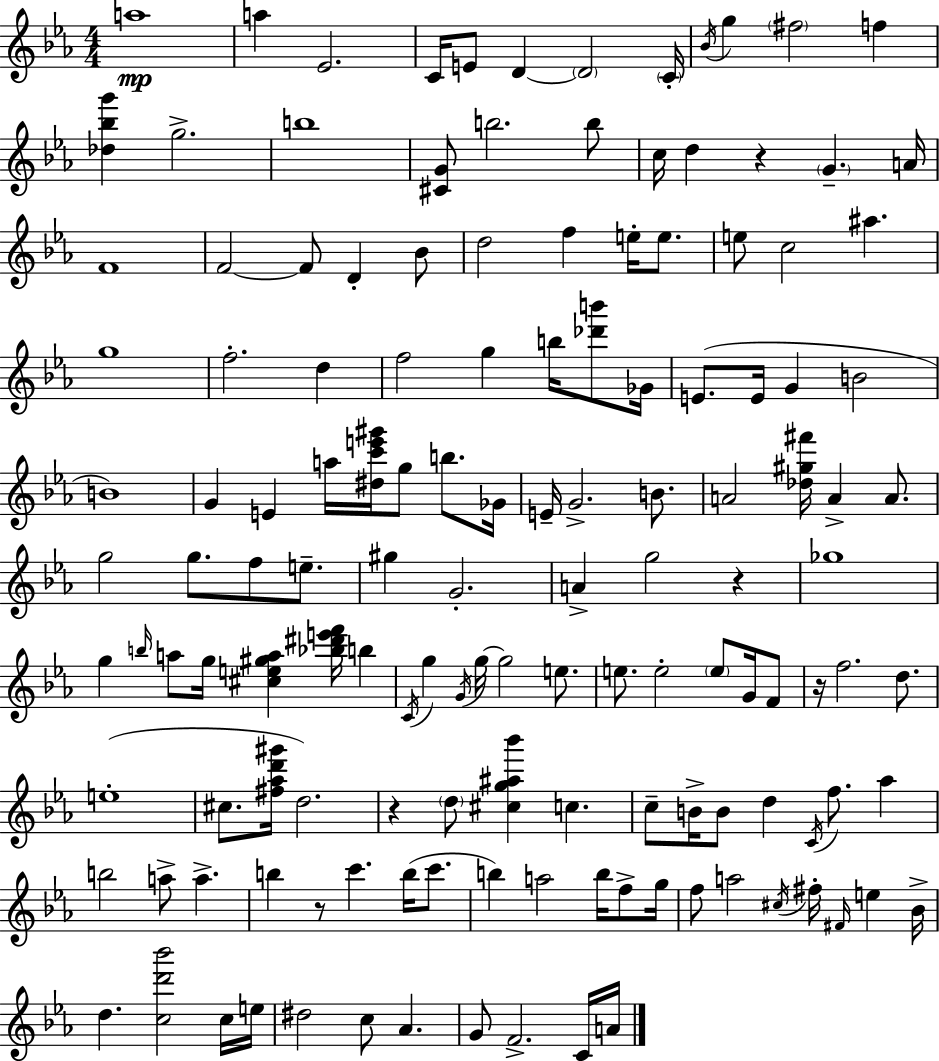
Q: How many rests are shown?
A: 5